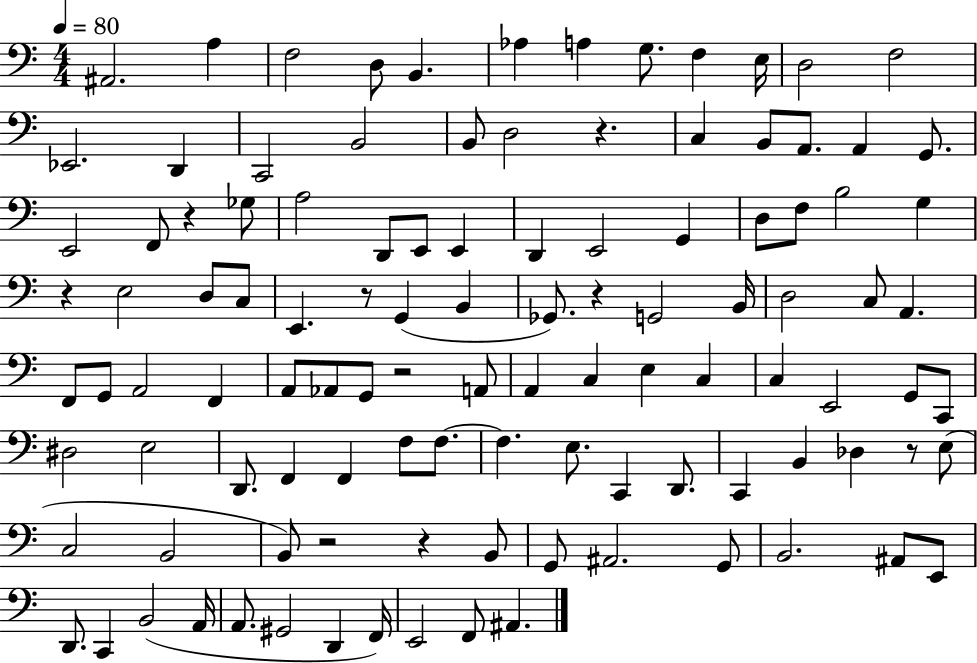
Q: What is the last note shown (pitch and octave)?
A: A#2